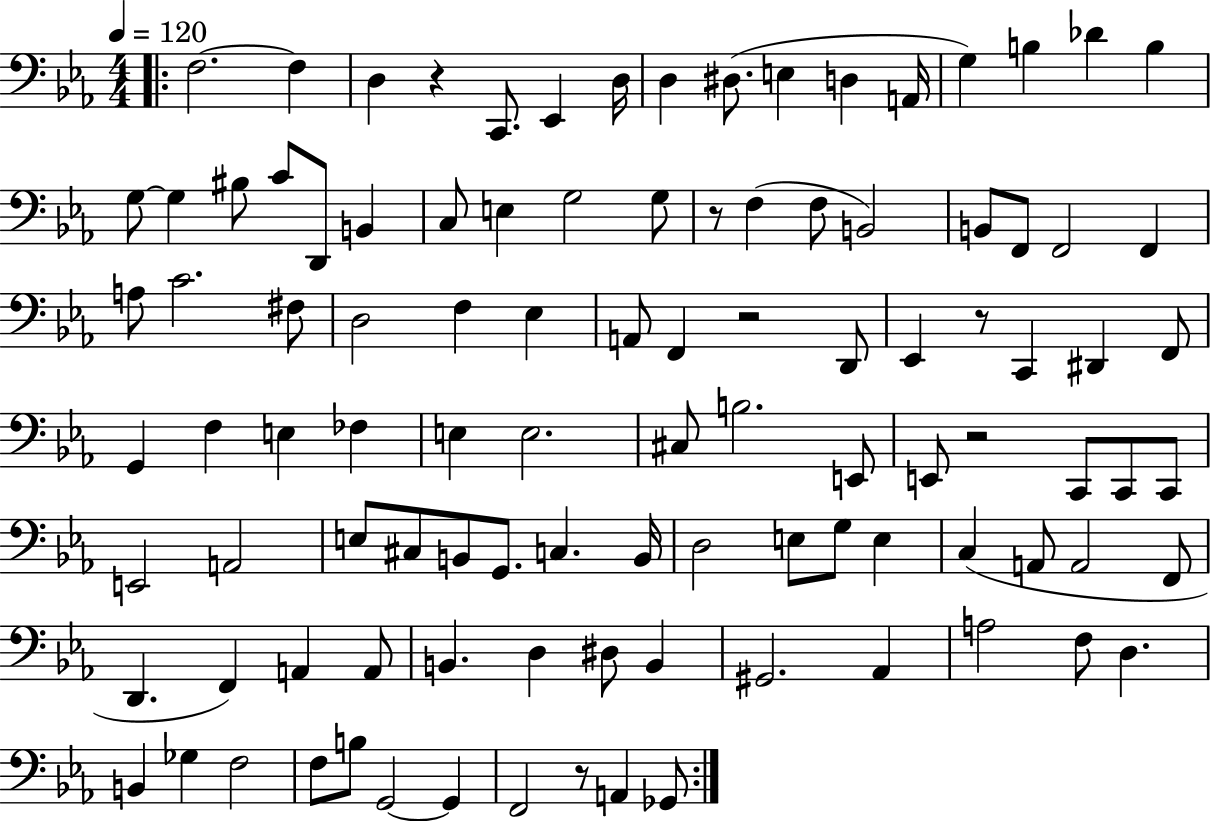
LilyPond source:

{
  \clef bass
  \numericTimeSignature
  \time 4/4
  \key ees \major
  \tempo 4 = 120
  \repeat volta 2 { \bar ".|:" f2.~ f4 | d4 r4 c,8. ees,4 d16 | d4 dis8.( e4 d4 a,16 | g4) b4 des'4 b4 | \break g8~ g4 bis8 c'8 d,8 b,4 | c8 e4 g2 g8 | r8 f4( f8 b,2) | b,8 f,8 f,2 f,4 | \break a8 c'2. fis8 | d2 f4 ees4 | a,8 f,4 r2 d,8 | ees,4 r8 c,4 dis,4 f,8 | \break g,4 f4 e4 fes4 | e4 e2. | cis8 b2. e,8 | e,8 r2 c,8 c,8 c,8 | \break e,2 a,2 | e8 cis8 b,8 g,8. c4. b,16 | d2 e8 g8 e4 | c4( a,8 a,2 f,8 | \break d,4. f,4) a,4 a,8 | b,4. d4 dis8 b,4 | gis,2. aes,4 | a2 f8 d4. | \break b,4 ges4 f2 | f8 b8 g,2~ g,4 | f,2 r8 a,4 ges,8 | }
}